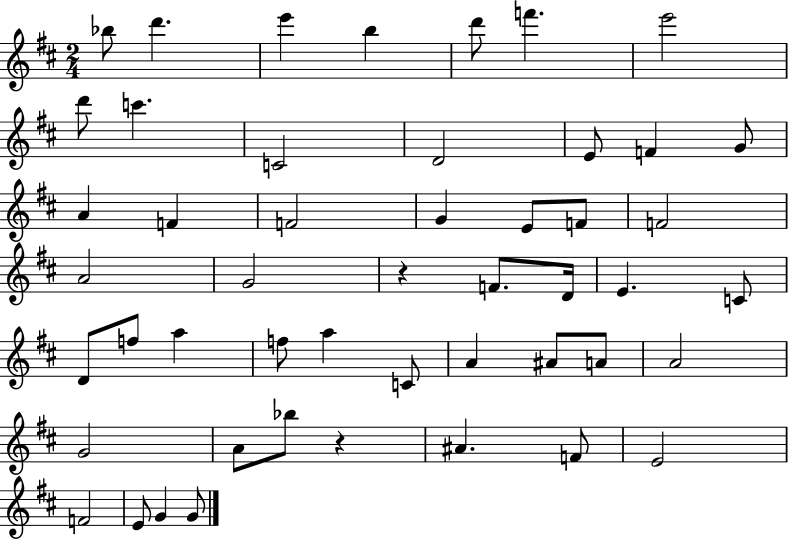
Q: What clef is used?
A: treble